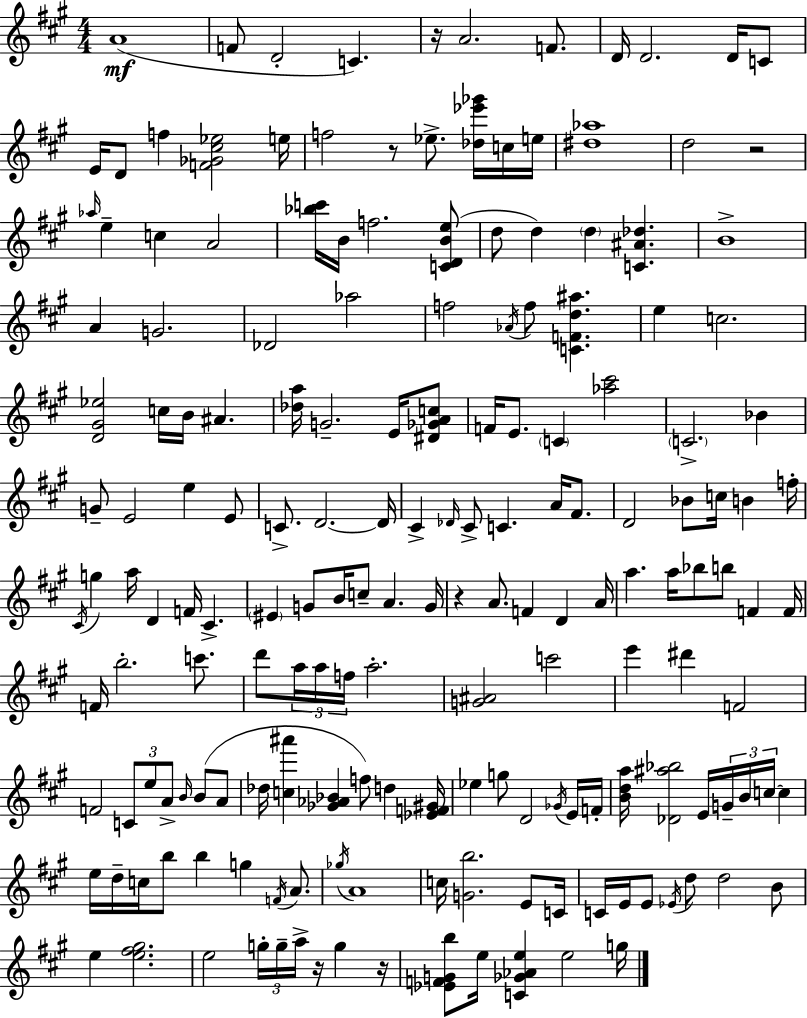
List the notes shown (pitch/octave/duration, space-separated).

A4/w F4/e D4/h C4/q. R/s A4/h. F4/e. D4/s D4/h. D4/s C4/e E4/s D4/e F5/q [F4,Gb4,C#5,Eb5]/h E5/s F5/h R/e Eb5/e. [Db5,Eb6,Gb6]/s C5/s E5/s [D#5,Ab5]/w D5/h R/h {Ab5/s} E5/q C5/q A4/h [Bb5,C6]/s B4/s F5/h. [C4,D4,B4,E5]/e D5/e D5/q D5/q [C4,A#4,Db5]/q. B4/w A4/q G4/h. Db4/h Ab5/h F5/h {Ab4/s} F5/e [C4,F4,D5,A#5]/q. E5/q C5/h. [D4,G#4,Eb5]/h C5/s B4/s A#4/q. [Db5,A5]/s G4/h. E4/s [D#4,Gb4,A4,C5]/e F4/s E4/e. C4/q [Ab5,C#6]/h C4/h. Bb4/q G4/e E4/h E5/q E4/e C4/e. D4/h. D4/s C#4/q {Db4/s} C#4/e C4/q. A4/s F#4/e. D4/h Bb4/e C5/s B4/q F5/s {C#4/s} G5/q A5/s D4/q F4/s C#4/q. E#4/q G4/e B4/s C5/e A4/q. G4/s R/q A4/e. F4/q D4/q A4/s A5/q. A5/s Bb5/e B5/e F4/q F4/s F4/s B5/h. C6/e. D6/e 3(A5/s A5/s F5/s) A5/h. [G4,A#4]/h C6/h E6/q D#6/q F4/h F4/h 3(C4/e E5/e A4/e) {B4/s} B4/e A4/e Db5/s [C5,A#6]/q [Gb4,Ab4,Bb4]/q F5/e D5/q [Eb4,F4,G#4]/s Eb5/q G5/e D4/h {Gb4/s} E4/s F4/s [B4,D5,A5]/s [Db4,A#5,Bb5]/h E4/s 3(G4/s B4/s C5/s) C5/q E5/s D5/s C5/s B5/e B5/q G5/q {F4/s} A4/e. {Gb5/s} A4/w C5/s [G4,B5]/h. E4/e C4/s C4/s E4/s E4/e {Eb4/s} D5/e D5/h B4/e E5/q [E5,F#5,G#5]/h. E5/h 3(G5/s G5/s A5/s) R/s G5/q R/s [Eb4,F4,G4,B5]/e E5/s [C4,Gb4,Ab4,E5]/q E5/h G5/s